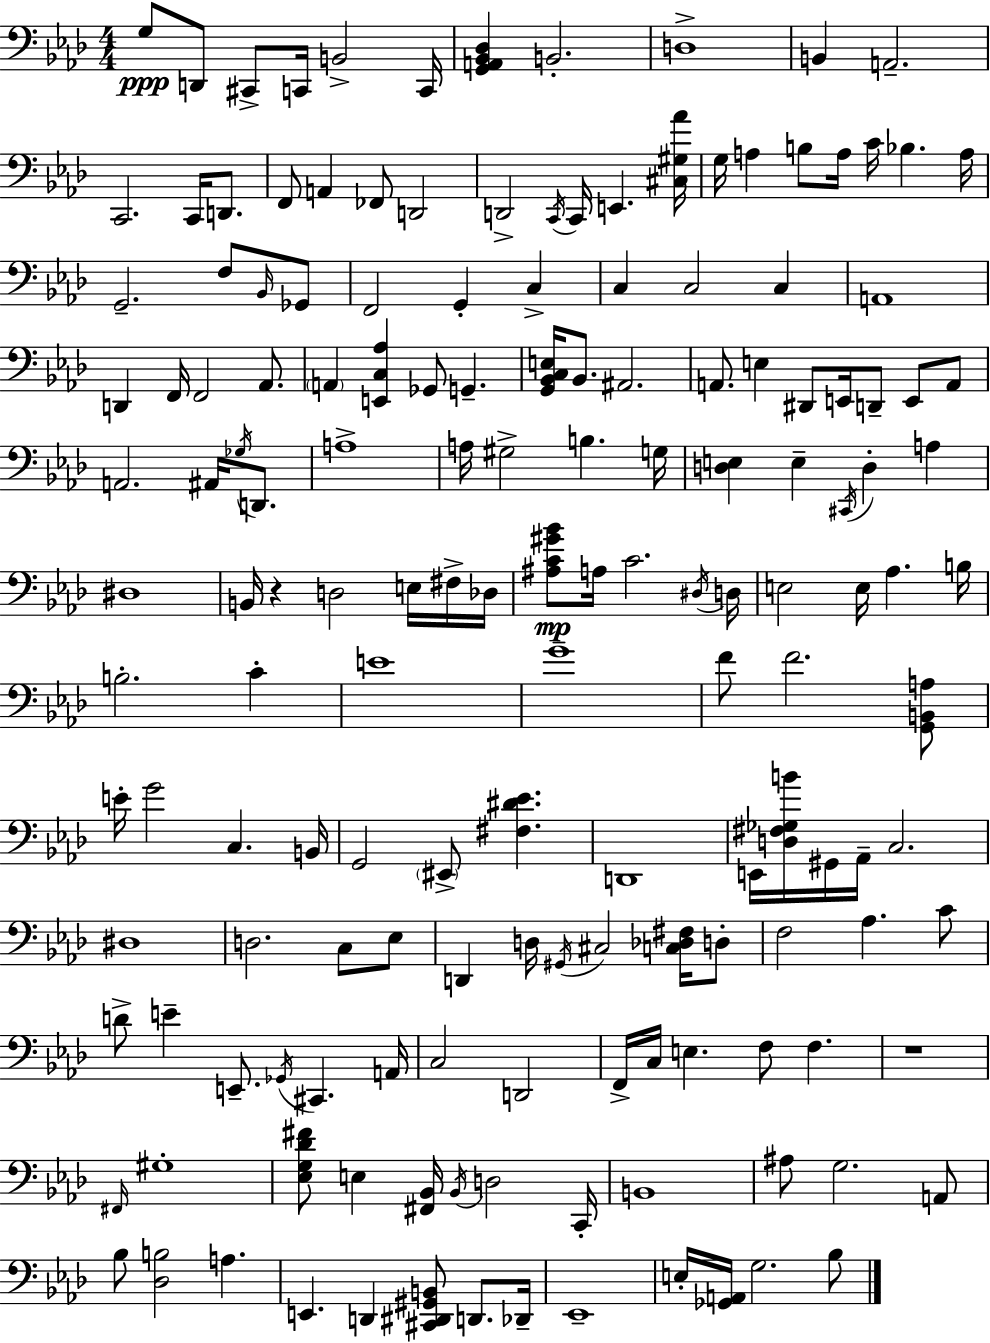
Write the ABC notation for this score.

X:1
T:
M:4/4
L:1/8
K:Fm clef=bass
!ppp!G, =D,, !accent!^C,, =C,,/2 !accent!=B,,4 =C,,/2 | [G,,=A,,B,,D,]2 .=B,,6 | !accent!=D,8 | =B,,2 !tenuto!=A,,6 |
C,,6 C,,/2 =D,,3/2 | F,, =A,,2 _F,, =D,,4 | !accent!=D,,4 {/C,,/2} C,,/2 =E,,3 [^C,^G,A]/2 | G,/2 =A,2 =B, =A,/2 C/2 _B,3 =A,/2 |
!tenuto!G,,6 F, {B,,/2} _G,, | F,,4 .G,,2 !accent!C,2 | C,2 C,4 C,2 | =A,,8 |
=D,,2 F,,/2 F,,4 A,,3/2 | =A,,2 [=E,,C,_A,]2 _G,, !tenuto!=G,,3 | [G,,B,,C,=E,]/2 B,,3/2 ^A,,6 | =A,,3/2 =E,2 ^D,, =E,,/2 !tenuto!=D,, =E,, =A,, |
=A,,6 ^A,,/2 {/_G,/2} =D,,3/2 | !accent!=A,8 | =A,/2 !accent!^G,4 =B,3 =G,/2 | [=D,=E,]2 !tenuto!=E,2 {/^C,,/2} .=D,2 =A,2 |
^D,8 | =B,,/2 z2 =D,4 =E,/2 !accent!^F,/2 _D,/2 | !mp![^A,C^GB] =A,/2 C6 {/^D,/2} =D,/2 | =E,4 =E,/2 A,3 =B,/2 |
.=B,6 .C2 | =E8 | !tenuto!G8 | F F6 [G,,=B,,=A,] |
.=E/2 G4 C,3 =B,,/2 | G,,4 !accent!^E,, [^F,^D_E]3 | =D,,8 | =E,,/2 [=D,^F,_G,=B]/2 ^G,,/2 !tenuto!A,,/2 C,6 |
^D,8 | =D,6 C, E, | =D,,2 =D,/2 {/^G,,/2} ^C,4 [=C,_D,^F,]/2 .=D, | F,4 A,3 C |
!accent!=D !tenuto!=E2 !tenuto!=E,,3/2 {/_G,,/2} ^C,,3 =A,,/2 | C,4 =D,,4 | !accent!F,,/2 C,/2 =E,3 F, F,3 | z8 |
{^F,,/2} .^G,8 | [E,G,D^F] =E,2 [^F,,B,,]/2 {/B,,/2} =D,4 .C,,/2 | =B,,8 | ^A, G,6 =A,, |
B, [D,=B,]4 =A,3 | =E,,3 =D,,2 [^C,,^D,,^G,,=B,,] =D,,3/2 !tenuto!_D,,/2 | !tenuto!E,,8 | .=E,/2 [_G,,=A,,]/2 =G,6 B, |]